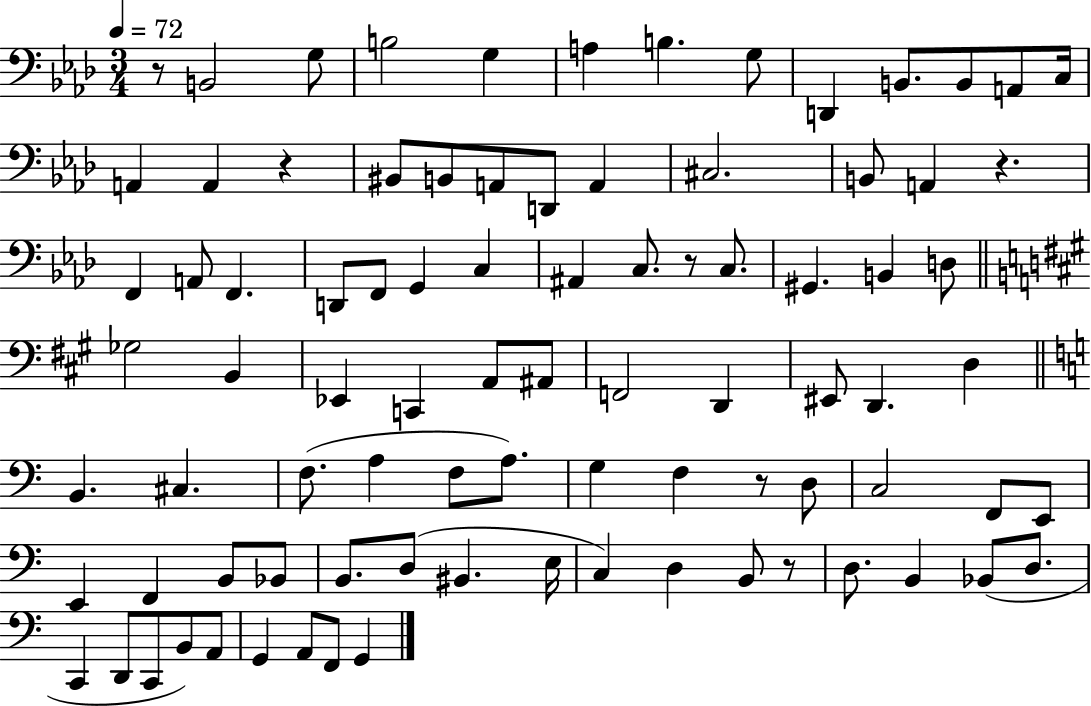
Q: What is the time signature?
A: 3/4